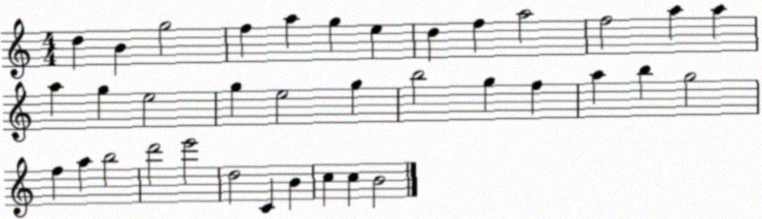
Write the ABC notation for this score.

X:1
T:
M:4/4
L:1/8
K:C
d2 B2 g4 | f2 a2 g2 e2 | d2 f2 a4 | f4 a2 a2 |
a2 g2 e4 | g2 e4 g2 | b4 g2 f2 | a2 b2 g4 |
f2 a2 b4 | d'4 e'4 | d4 C2 B2 | c2 c2 B4 |]